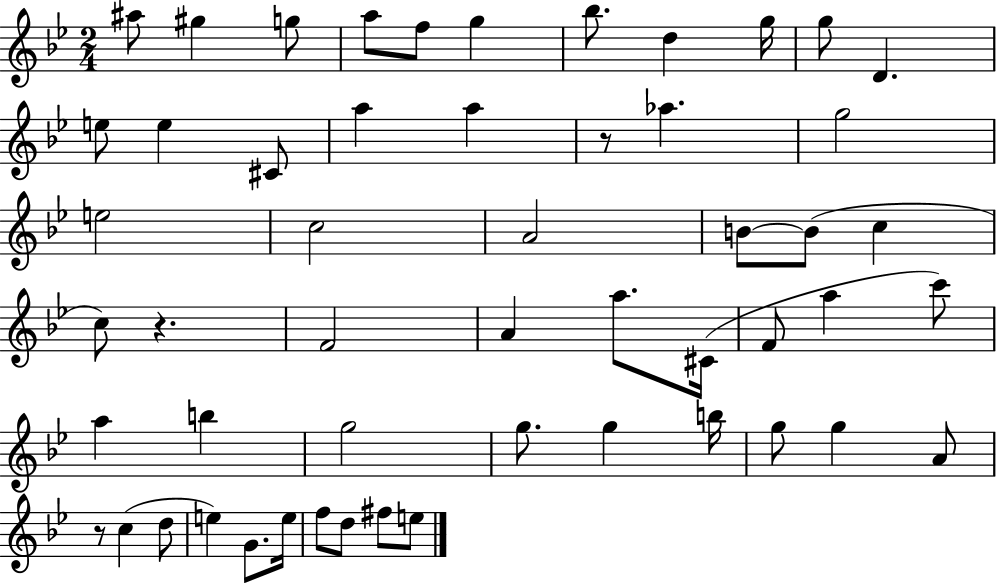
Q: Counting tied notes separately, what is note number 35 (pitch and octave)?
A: G5